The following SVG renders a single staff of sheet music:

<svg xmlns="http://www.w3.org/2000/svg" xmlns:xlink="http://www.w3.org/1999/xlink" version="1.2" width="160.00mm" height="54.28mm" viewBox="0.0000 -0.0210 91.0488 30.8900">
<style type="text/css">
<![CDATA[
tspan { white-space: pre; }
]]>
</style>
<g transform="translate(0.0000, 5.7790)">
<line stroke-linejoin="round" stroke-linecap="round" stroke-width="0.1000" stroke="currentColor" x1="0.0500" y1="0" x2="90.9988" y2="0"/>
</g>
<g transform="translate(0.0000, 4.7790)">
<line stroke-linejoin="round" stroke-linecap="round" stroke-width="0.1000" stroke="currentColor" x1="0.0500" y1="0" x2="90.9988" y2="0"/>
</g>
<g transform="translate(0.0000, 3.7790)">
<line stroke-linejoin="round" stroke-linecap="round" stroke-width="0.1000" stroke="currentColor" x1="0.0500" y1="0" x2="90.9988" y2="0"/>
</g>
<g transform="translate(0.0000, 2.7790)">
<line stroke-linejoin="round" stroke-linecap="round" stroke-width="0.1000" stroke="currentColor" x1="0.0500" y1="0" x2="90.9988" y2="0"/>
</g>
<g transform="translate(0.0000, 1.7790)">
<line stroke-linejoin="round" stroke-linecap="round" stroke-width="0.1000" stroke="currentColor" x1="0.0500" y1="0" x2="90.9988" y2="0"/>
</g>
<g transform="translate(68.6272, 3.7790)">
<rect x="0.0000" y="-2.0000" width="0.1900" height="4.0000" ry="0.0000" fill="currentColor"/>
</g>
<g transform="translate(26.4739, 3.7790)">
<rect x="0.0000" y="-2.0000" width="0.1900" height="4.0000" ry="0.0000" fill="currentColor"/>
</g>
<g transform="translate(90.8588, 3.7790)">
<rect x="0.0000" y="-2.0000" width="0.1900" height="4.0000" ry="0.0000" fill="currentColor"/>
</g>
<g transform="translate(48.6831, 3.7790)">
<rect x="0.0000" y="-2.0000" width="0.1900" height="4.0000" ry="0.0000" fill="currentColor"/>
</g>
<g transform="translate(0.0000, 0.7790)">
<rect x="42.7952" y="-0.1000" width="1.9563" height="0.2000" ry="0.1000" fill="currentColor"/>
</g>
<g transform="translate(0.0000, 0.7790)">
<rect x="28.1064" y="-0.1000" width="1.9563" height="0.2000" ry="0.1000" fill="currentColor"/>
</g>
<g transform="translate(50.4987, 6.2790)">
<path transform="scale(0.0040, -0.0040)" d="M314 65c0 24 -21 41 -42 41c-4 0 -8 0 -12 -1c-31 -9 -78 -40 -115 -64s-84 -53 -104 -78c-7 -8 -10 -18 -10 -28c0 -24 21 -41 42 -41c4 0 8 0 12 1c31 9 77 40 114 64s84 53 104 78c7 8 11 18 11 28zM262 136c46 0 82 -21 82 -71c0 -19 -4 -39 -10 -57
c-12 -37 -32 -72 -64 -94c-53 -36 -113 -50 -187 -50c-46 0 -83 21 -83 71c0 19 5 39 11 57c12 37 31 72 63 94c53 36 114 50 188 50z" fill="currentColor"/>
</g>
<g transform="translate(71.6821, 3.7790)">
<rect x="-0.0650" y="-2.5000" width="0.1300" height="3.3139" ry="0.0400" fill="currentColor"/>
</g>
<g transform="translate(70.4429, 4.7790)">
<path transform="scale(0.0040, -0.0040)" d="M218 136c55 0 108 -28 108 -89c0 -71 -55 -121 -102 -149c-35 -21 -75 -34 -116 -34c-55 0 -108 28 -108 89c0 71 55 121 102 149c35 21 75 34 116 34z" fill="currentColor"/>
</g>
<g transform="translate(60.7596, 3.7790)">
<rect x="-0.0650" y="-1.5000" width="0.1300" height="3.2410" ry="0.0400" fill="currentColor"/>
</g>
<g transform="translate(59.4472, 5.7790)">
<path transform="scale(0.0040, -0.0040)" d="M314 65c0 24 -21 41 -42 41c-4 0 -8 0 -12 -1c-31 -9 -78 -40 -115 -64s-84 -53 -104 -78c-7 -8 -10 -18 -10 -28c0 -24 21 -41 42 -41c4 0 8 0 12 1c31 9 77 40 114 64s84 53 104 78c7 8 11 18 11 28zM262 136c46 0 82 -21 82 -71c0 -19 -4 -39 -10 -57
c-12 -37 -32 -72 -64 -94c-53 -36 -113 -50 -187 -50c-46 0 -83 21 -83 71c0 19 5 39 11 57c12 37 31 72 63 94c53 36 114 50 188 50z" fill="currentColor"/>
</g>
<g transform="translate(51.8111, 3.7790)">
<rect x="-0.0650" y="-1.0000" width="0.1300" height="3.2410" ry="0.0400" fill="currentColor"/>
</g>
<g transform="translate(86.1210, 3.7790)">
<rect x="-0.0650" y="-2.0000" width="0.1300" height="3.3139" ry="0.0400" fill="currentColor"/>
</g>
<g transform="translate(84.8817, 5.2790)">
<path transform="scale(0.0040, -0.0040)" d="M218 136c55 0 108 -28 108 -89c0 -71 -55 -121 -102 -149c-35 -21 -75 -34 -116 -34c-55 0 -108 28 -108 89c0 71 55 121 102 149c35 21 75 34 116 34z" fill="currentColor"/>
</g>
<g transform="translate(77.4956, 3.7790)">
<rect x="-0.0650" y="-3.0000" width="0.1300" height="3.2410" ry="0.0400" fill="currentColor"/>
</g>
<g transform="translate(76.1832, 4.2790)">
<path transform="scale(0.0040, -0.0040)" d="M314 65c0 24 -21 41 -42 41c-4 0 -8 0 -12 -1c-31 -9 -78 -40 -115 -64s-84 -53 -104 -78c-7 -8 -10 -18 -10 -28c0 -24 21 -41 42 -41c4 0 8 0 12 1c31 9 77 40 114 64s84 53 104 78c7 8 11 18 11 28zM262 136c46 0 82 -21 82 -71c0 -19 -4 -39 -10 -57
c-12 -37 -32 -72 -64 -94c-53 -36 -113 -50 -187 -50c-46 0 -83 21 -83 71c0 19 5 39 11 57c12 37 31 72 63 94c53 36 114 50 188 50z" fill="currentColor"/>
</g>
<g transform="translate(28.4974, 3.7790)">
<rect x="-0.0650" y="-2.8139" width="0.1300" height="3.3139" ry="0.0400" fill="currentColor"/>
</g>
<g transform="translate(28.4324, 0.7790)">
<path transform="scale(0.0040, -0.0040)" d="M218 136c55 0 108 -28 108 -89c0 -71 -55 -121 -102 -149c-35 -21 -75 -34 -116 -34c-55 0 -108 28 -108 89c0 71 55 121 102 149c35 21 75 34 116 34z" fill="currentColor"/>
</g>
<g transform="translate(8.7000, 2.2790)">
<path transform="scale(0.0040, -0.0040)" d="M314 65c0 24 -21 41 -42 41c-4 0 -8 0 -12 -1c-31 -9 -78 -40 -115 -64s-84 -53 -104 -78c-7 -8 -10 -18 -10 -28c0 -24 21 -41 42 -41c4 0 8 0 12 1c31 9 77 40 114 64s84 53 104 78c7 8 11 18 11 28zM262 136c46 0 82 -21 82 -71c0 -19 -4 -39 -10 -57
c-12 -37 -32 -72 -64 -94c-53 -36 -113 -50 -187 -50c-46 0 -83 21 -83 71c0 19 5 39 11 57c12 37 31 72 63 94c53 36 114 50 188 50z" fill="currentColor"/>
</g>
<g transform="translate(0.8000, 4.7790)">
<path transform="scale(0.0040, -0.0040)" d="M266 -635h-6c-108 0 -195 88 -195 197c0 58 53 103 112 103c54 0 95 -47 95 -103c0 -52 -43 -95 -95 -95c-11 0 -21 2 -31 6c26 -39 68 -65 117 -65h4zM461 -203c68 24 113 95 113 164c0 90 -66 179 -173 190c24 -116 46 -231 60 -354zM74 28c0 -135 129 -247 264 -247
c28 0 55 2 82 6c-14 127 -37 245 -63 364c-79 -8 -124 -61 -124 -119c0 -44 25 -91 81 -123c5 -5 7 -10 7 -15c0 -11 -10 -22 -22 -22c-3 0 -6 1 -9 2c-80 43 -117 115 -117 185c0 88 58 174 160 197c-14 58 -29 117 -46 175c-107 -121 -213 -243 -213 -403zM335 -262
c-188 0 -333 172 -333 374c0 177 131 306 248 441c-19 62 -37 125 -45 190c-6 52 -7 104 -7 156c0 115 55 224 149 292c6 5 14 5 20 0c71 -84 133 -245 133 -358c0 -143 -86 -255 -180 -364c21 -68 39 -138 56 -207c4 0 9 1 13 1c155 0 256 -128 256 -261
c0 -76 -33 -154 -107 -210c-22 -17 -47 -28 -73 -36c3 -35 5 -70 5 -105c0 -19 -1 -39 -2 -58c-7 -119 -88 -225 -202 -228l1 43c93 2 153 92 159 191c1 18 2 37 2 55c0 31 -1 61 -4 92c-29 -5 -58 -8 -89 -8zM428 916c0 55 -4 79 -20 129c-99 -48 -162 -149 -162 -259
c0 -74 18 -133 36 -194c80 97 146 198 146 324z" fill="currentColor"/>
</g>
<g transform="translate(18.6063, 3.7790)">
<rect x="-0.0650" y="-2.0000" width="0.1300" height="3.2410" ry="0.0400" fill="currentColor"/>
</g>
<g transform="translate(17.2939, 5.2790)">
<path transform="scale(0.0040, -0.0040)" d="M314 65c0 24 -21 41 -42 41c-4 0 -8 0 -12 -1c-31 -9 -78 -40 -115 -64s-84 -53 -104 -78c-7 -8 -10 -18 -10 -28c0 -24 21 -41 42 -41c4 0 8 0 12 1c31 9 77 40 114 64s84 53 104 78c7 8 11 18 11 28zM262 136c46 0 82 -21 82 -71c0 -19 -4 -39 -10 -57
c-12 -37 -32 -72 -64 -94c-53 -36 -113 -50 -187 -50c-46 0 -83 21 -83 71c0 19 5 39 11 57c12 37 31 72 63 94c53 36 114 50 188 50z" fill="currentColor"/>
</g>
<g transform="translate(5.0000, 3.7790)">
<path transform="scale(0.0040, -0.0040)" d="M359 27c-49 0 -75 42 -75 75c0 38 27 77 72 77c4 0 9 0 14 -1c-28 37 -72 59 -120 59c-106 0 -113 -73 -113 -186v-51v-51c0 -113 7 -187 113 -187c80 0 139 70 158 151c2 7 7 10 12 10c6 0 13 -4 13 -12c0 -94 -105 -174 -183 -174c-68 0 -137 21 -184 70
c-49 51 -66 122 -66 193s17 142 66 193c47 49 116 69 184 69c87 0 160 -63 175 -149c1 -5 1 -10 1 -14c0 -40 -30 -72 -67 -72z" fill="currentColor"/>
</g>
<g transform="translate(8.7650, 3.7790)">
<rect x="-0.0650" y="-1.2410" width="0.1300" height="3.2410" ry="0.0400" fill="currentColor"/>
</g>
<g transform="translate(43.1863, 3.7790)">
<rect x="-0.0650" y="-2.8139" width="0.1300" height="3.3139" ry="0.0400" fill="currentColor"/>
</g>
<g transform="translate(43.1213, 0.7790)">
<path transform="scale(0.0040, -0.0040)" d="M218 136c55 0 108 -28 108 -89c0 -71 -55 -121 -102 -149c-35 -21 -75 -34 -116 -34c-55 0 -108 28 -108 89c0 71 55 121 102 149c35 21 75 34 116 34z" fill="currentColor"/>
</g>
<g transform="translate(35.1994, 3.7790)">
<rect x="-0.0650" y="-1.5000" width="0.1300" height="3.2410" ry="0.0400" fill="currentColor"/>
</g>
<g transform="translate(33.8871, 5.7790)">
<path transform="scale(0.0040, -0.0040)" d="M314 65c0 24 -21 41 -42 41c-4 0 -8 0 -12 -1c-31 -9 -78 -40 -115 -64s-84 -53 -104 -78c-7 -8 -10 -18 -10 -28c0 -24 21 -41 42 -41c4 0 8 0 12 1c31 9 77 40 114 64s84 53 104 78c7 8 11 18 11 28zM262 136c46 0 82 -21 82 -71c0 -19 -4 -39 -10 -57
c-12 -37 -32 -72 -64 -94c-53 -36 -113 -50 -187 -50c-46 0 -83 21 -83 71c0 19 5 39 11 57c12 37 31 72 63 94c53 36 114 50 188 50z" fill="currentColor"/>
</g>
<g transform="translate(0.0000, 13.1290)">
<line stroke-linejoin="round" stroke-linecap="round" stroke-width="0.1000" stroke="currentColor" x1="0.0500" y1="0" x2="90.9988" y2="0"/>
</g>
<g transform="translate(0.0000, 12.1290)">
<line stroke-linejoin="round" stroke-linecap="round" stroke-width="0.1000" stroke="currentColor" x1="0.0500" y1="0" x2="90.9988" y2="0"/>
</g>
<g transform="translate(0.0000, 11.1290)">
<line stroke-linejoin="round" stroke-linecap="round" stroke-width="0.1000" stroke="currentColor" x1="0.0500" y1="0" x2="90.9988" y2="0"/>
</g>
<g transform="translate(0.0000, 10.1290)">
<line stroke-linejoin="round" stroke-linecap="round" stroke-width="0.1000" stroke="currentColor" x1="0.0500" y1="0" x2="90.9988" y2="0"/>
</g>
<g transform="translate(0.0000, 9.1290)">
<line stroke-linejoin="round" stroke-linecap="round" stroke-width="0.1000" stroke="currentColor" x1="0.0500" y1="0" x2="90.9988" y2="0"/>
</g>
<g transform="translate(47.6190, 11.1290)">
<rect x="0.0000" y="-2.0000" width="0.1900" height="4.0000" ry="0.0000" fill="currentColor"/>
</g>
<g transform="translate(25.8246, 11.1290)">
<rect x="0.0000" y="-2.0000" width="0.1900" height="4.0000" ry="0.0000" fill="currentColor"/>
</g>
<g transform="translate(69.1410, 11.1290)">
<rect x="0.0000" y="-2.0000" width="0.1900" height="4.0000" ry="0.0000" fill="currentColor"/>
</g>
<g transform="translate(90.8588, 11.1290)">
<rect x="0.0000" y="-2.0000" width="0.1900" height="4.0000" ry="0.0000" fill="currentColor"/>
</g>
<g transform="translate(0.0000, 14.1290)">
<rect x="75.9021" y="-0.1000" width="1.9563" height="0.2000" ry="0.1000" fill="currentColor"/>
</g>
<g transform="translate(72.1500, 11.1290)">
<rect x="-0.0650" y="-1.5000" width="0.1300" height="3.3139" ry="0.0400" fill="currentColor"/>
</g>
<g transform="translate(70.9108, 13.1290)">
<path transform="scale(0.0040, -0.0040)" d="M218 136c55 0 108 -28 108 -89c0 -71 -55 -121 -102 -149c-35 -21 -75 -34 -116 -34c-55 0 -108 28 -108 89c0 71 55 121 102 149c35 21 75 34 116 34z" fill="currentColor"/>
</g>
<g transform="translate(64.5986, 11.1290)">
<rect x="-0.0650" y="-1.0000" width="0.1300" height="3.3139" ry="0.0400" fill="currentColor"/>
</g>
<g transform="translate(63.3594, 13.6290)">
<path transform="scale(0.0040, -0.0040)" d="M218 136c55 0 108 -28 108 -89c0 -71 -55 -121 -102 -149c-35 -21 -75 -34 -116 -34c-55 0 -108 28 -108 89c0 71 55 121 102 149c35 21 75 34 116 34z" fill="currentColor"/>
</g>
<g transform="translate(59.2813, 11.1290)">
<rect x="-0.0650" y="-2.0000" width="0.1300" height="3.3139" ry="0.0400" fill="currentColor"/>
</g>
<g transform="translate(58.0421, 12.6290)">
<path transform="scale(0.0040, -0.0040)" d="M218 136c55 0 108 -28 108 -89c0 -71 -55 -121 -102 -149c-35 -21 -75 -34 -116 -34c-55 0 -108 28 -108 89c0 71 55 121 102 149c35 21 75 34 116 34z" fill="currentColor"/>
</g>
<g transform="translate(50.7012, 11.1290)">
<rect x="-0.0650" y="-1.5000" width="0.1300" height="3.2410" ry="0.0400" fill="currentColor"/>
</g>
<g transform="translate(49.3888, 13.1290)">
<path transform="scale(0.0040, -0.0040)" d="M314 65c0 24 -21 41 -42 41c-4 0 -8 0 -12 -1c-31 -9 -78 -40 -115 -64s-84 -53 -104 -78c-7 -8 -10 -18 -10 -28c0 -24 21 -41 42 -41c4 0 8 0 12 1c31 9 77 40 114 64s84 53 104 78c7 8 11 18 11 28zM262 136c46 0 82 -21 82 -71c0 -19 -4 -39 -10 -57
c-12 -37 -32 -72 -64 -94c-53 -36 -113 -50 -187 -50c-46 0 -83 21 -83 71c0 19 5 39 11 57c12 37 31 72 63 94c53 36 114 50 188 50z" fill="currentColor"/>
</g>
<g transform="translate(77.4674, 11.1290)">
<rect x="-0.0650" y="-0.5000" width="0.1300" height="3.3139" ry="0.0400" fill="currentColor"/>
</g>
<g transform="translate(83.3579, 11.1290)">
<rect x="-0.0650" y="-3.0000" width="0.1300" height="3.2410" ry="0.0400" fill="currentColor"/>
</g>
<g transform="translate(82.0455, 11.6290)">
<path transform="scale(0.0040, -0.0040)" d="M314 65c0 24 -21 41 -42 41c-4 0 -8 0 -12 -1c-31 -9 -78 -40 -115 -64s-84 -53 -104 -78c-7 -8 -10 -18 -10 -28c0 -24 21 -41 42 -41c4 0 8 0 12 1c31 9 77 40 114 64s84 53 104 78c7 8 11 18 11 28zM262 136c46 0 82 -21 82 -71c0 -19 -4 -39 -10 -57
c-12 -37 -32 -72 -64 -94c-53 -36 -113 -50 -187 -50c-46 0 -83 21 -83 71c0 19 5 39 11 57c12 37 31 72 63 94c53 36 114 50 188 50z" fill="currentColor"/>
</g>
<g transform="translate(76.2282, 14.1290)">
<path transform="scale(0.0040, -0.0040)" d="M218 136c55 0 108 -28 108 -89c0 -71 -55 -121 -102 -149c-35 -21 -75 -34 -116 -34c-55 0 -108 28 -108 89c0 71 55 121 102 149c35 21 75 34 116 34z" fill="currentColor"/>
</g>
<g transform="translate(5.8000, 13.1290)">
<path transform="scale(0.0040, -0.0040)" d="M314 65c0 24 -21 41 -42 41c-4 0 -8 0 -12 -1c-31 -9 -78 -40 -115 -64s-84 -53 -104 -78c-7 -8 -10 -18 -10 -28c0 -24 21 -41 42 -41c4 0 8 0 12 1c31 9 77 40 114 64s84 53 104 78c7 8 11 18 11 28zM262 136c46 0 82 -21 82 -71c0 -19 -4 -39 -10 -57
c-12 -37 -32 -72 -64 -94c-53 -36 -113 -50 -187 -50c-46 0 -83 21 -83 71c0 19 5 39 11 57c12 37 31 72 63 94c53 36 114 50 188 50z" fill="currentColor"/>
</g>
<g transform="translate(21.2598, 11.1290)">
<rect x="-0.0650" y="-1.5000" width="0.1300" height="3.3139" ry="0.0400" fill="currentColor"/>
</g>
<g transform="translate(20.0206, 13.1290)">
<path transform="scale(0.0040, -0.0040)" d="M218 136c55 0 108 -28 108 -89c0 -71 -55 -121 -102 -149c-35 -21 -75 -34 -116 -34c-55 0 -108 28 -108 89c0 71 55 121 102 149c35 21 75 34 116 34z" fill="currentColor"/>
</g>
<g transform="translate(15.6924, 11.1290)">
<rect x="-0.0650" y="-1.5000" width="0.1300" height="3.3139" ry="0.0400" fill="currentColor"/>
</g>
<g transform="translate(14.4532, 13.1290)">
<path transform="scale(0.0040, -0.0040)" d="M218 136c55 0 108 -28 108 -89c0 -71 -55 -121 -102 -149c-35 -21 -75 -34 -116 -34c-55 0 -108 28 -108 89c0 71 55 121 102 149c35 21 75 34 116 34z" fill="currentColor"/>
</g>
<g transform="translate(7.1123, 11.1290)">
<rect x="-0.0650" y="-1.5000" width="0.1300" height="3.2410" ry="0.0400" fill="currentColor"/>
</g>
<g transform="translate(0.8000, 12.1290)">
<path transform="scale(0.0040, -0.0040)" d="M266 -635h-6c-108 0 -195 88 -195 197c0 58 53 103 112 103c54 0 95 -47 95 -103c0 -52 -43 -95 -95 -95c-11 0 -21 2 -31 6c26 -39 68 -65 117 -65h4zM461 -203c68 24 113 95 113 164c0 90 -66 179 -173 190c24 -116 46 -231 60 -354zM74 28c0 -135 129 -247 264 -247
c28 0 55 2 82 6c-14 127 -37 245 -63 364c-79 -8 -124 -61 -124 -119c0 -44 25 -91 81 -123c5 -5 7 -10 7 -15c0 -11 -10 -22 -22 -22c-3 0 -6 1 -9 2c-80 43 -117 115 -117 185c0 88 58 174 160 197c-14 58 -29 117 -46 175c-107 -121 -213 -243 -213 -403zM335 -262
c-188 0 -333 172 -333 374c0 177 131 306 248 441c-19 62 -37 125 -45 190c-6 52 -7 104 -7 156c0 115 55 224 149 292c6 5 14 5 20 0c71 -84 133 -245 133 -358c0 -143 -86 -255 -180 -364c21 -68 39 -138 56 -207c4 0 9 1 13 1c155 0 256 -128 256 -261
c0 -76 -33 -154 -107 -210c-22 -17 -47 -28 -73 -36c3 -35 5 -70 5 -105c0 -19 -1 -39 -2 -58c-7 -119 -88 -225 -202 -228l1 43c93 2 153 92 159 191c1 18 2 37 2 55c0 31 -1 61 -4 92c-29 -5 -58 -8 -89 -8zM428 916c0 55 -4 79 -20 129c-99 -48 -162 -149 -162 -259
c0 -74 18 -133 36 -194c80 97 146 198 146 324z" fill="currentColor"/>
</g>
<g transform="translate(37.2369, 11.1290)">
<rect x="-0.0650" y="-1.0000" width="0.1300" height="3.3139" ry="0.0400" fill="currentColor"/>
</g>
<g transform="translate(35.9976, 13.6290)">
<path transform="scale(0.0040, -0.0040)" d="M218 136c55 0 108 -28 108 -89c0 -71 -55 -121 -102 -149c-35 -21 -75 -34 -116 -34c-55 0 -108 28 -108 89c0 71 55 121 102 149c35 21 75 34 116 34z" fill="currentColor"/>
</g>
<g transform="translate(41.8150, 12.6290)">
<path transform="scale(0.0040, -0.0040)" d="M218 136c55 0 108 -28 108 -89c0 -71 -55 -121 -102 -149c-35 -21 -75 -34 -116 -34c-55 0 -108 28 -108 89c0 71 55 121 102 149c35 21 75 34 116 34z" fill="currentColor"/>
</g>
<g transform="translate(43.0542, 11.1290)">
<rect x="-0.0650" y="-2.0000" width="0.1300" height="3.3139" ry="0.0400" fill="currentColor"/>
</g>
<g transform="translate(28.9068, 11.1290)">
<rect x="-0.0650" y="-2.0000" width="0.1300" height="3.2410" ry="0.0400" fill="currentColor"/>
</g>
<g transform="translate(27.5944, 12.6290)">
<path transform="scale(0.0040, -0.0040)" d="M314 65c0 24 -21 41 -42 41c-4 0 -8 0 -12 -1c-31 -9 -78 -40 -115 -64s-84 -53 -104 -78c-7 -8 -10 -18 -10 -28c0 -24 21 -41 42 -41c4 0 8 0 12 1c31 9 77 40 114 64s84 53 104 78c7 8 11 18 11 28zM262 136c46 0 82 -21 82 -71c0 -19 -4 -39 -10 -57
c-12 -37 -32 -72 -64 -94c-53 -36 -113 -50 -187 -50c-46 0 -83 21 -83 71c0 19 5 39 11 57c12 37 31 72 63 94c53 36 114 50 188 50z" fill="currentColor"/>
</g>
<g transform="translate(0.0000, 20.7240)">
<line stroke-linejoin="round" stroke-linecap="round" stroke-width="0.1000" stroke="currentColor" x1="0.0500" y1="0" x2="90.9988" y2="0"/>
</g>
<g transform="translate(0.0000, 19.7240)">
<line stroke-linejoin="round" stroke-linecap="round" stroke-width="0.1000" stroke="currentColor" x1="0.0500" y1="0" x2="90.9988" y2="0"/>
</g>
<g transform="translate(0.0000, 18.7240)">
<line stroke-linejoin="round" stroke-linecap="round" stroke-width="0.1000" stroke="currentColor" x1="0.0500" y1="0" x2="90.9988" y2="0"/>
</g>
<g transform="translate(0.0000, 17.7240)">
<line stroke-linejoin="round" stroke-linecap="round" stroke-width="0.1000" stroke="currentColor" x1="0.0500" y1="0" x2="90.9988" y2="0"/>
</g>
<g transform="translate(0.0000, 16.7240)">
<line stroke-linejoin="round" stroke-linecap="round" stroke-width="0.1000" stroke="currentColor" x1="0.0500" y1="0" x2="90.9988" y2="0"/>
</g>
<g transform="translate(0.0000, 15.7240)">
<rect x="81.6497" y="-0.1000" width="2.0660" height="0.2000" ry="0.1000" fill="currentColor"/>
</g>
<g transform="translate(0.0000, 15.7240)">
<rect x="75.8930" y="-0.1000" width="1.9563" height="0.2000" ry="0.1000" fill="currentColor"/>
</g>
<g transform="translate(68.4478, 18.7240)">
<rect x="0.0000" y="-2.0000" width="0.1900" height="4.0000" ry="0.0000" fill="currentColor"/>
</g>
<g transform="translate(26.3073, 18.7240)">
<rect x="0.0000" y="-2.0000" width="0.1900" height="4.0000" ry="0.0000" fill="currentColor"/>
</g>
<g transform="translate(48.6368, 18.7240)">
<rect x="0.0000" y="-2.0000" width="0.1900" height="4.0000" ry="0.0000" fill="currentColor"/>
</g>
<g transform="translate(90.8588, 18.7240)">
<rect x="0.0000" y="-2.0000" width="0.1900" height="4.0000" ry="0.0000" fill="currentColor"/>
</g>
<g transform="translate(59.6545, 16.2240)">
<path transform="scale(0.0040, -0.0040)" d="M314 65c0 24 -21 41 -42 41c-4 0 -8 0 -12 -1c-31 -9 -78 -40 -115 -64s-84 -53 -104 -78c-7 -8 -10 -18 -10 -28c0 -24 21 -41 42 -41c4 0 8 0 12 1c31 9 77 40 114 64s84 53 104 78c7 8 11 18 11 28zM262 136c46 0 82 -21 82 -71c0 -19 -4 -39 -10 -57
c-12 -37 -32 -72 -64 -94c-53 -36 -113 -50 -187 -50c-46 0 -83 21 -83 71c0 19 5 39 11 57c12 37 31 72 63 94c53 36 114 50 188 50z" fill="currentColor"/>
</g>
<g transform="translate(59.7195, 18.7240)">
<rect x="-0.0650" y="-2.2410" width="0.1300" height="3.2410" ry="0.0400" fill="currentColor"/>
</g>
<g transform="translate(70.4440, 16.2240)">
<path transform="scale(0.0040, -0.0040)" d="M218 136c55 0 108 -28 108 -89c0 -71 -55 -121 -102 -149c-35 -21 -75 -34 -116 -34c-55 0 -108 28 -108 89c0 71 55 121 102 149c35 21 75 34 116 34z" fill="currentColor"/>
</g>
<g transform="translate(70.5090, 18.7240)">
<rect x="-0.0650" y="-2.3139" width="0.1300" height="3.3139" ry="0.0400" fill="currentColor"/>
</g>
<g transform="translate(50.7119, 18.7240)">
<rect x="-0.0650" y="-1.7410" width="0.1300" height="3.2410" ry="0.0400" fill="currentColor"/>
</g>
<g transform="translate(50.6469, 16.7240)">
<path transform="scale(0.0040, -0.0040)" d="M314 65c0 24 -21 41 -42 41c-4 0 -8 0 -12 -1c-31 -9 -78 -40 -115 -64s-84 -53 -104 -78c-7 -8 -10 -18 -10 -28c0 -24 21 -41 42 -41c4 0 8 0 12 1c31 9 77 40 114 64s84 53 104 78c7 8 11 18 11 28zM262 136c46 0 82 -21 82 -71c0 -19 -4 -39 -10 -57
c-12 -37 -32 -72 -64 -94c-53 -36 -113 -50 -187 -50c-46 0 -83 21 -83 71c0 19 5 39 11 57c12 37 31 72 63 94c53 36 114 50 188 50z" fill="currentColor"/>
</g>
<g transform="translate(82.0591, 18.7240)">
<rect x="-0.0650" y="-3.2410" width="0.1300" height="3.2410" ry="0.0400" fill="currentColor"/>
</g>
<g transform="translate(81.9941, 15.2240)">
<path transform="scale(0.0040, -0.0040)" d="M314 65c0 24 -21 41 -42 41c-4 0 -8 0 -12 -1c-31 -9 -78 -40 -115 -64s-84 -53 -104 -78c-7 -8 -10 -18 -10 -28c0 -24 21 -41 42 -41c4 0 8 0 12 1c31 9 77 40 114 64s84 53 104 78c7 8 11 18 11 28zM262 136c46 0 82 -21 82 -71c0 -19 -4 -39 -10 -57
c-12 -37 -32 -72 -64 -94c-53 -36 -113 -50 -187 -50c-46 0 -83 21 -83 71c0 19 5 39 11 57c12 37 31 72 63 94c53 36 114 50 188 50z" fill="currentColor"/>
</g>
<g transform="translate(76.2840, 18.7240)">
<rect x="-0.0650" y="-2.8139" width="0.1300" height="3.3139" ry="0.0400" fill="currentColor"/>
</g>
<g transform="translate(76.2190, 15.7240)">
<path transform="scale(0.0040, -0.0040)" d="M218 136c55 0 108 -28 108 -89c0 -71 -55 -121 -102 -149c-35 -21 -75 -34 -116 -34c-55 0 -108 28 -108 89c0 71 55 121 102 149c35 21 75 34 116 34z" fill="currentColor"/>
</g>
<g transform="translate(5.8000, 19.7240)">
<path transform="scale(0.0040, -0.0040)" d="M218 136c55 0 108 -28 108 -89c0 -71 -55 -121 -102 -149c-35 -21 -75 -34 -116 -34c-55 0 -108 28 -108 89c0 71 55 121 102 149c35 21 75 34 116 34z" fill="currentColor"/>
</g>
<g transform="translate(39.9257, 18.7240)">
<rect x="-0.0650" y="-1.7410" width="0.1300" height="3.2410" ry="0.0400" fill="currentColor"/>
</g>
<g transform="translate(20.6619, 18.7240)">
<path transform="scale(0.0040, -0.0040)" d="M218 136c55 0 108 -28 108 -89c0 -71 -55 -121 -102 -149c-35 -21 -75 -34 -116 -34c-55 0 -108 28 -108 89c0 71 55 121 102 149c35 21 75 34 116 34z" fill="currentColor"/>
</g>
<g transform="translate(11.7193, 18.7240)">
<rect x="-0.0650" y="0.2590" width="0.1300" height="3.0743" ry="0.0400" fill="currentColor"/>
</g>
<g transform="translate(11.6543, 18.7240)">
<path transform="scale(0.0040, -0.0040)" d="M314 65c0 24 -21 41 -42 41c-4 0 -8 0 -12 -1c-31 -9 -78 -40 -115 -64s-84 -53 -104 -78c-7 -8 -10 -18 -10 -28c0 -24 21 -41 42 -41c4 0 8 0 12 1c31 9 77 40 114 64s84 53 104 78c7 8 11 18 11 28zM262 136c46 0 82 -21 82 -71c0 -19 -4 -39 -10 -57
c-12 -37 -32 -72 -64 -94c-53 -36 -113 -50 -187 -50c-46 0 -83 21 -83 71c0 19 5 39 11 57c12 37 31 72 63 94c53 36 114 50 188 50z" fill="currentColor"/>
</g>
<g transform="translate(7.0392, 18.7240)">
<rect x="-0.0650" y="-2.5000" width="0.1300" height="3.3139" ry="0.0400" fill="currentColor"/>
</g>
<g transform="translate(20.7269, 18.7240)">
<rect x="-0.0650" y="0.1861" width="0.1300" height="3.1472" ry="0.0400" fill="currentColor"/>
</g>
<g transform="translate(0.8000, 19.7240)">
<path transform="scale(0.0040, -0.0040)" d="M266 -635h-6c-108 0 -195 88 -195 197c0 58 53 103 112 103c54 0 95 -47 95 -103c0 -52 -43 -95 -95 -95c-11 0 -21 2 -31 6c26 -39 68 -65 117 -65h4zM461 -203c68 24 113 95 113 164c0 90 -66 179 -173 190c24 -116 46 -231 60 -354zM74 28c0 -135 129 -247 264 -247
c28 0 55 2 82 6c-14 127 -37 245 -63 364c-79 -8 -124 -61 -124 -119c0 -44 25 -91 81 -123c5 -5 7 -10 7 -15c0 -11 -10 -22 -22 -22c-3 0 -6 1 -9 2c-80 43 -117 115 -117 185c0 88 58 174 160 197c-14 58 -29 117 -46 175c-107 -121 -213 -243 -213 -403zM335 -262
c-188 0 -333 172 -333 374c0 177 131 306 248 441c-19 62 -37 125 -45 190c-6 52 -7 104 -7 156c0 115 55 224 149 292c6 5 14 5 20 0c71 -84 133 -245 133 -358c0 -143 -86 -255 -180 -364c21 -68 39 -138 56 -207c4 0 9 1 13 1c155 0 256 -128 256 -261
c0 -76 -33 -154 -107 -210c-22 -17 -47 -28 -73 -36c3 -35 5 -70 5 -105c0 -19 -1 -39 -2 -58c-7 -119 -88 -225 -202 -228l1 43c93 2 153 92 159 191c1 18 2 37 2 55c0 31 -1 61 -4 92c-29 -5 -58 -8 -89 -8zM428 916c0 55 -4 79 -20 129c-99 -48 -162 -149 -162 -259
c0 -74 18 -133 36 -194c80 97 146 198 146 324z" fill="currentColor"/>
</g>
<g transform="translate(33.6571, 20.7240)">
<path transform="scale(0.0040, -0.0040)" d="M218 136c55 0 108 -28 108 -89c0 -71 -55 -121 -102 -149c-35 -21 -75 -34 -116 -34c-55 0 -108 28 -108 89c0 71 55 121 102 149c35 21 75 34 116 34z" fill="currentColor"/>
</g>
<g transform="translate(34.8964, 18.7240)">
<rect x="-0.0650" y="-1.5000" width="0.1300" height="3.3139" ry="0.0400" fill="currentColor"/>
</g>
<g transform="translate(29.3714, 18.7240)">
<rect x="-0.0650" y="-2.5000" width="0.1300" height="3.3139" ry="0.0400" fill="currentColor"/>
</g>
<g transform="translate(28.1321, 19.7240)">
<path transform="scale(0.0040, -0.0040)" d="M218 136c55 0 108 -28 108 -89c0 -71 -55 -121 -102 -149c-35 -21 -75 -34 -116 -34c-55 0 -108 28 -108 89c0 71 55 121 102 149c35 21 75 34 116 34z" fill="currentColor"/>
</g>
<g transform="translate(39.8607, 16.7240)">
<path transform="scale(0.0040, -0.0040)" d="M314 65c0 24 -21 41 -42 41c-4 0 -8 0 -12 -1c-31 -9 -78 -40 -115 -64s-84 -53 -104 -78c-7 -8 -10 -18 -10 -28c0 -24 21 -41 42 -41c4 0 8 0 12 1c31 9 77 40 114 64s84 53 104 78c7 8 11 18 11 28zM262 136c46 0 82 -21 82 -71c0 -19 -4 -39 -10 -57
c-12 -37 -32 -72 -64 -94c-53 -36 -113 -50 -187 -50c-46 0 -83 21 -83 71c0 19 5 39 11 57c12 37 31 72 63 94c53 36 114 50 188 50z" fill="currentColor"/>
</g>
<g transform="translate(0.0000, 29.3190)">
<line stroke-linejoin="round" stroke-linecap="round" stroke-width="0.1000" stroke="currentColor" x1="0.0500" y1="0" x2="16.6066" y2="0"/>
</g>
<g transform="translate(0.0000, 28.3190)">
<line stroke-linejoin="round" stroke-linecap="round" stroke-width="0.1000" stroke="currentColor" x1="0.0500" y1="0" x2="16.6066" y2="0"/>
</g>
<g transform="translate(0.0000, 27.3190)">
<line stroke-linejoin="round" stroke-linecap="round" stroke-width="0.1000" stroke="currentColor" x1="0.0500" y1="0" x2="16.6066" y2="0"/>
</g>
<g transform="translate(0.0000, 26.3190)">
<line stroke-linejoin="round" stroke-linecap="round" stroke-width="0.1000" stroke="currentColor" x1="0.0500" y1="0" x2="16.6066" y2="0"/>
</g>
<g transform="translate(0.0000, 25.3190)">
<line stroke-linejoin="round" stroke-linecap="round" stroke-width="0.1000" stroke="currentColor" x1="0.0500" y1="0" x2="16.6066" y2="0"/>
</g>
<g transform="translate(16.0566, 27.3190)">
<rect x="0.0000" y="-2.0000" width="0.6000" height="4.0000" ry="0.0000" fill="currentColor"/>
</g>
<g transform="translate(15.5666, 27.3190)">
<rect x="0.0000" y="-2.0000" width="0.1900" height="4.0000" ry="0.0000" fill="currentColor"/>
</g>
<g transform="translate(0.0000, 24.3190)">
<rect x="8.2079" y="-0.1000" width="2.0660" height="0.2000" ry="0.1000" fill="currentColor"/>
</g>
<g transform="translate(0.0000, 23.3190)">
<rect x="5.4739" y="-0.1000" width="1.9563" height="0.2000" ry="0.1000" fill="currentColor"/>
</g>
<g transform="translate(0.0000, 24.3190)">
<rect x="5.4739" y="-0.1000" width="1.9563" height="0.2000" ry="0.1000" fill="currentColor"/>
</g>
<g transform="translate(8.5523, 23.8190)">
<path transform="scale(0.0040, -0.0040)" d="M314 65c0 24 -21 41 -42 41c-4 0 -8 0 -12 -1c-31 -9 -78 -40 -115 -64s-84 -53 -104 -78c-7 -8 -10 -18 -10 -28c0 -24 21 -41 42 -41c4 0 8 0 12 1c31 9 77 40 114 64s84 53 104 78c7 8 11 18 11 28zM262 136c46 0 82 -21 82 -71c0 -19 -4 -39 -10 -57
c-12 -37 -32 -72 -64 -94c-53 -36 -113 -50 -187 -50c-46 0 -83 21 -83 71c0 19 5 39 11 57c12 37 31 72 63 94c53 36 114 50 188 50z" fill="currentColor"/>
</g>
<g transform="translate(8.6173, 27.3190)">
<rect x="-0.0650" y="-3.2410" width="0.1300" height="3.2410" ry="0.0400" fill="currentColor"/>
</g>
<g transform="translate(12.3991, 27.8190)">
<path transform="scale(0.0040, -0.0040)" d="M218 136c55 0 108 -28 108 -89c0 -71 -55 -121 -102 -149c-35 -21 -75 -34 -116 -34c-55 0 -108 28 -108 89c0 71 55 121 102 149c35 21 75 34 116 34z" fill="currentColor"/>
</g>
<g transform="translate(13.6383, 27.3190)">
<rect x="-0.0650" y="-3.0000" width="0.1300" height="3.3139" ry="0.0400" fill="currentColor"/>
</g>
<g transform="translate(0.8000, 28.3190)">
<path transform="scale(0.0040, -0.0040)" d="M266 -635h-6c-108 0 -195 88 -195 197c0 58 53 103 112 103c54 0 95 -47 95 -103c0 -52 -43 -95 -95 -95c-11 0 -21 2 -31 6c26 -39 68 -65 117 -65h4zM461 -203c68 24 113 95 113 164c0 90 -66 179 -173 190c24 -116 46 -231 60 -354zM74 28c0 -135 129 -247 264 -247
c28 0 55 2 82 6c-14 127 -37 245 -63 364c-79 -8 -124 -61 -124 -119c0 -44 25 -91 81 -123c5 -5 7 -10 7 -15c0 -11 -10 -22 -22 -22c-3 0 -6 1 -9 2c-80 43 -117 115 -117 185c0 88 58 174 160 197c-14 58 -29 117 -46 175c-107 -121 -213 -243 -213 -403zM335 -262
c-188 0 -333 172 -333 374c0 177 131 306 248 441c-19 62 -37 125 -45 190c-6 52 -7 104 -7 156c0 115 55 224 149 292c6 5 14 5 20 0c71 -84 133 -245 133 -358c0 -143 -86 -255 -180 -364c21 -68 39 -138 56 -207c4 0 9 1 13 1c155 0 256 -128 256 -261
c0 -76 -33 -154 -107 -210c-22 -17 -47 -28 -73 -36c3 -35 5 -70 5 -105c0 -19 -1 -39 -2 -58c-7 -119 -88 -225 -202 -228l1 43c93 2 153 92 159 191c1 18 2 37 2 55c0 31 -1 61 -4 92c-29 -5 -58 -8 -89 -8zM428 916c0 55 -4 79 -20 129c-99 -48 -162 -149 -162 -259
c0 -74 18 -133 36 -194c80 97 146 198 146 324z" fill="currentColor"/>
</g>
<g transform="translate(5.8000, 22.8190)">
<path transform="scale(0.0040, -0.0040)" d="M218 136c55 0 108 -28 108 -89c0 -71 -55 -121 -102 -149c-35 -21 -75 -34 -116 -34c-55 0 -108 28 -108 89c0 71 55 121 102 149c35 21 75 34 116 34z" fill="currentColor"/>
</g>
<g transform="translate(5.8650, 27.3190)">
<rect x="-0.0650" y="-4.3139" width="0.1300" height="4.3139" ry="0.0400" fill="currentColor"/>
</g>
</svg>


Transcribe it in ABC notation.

X:1
T:
M:C
L:1/8
K:C
e4 F4 | a2 E4 a2 | D4 E4 | G2 A4 F2 |
E4 E2 E2 | F4 D2 F2 | E4 F2 D2 | E2 C2 A4 |
G2 B4 B2 | G2 E2 f4 | f4 g4 | g2 a2 b4 |
d'2 b4 A2 |]